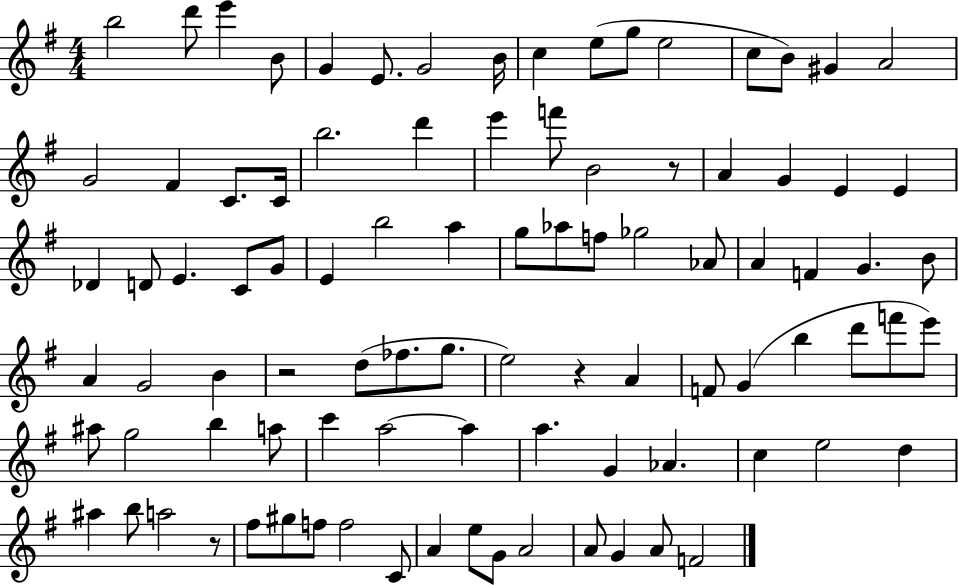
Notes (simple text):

B5/h D6/e E6/q B4/e G4/q E4/e. G4/h B4/s C5/q E5/e G5/e E5/h C5/e B4/e G#4/q A4/h G4/h F#4/q C4/e. C4/s B5/h. D6/q E6/q F6/e B4/h R/e A4/q G4/q E4/q E4/q Db4/q D4/e E4/q. C4/e G4/e E4/q B5/h A5/q G5/e Ab5/e F5/e Gb5/h Ab4/e A4/q F4/q G4/q. B4/e A4/q G4/h B4/q R/h D5/e Fb5/e. G5/e. E5/h R/q A4/q F4/e G4/q B5/q D6/e F6/e E6/e A#5/e G5/h B5/q A5/e C6/q A5/h A5/q A5/q. G4/q Ab4/q. C5/q E5/h D5/q A#5/q B5/e A5/h R/e F#5/e G#5/e F5/e F5/h C4/e A4/q E5/e G4/e A4/h A4/e G4/q A4/e F4/h